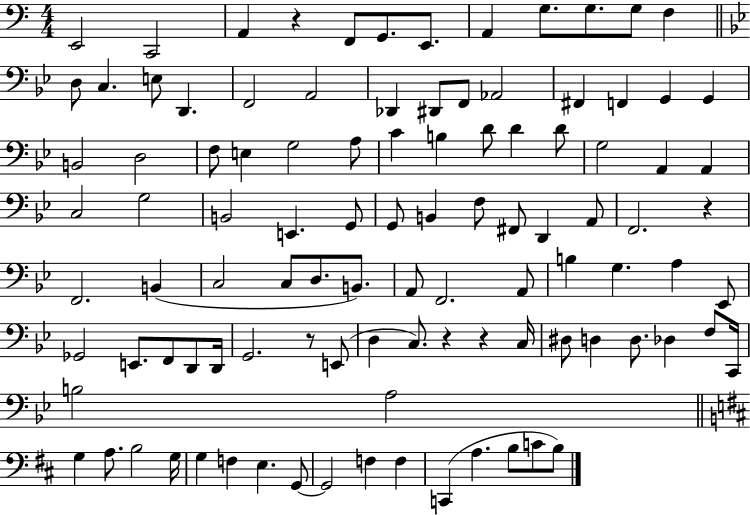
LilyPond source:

{
  \clef bass
  \numericTimeSignature
  \time 4/4
  \key c \major
  e,2 c,2 | a,4 r4 f,8 g,8. e,8. | a,4 g8. g8. g8 f4 | \bar "||" \break \key g \minor d8 c4. e8 d,4. | f,2 a,2 | des,4 dis,8 f,8 aes,2 | fis,4 f,4 g,4 g,4 | \break b,2 d2 | f8 e4 g2 a8 | c'4 b4 d'8 d'4 d'8 | g2 a,4 a,4 | \break c2 g2 | b,2 e,4. g,8 | g,8 b,4 f8 fis,8 d,4 a,8 | f,2. r4 | \break f,2. b,4( | c2 c8 d8. b,8.) | a,8 f,2. a,8 | b4 g4. a4 ees,8 | \break ges,2 e,8. f,8 d,8 d,16 | g,2. r8 e,8( | d4 c8.) r4 r4 c16 | dis8 d4 d8. des4 f8 c,16 | \break b2 a2 | \bar "||" \break \key d \major g4 a8. b2 g16 | g4 f4 e4. g,8~ | g,2 f4 f4 | c,4( a4. b8 c'8 b8) | \break \bar "|."
}